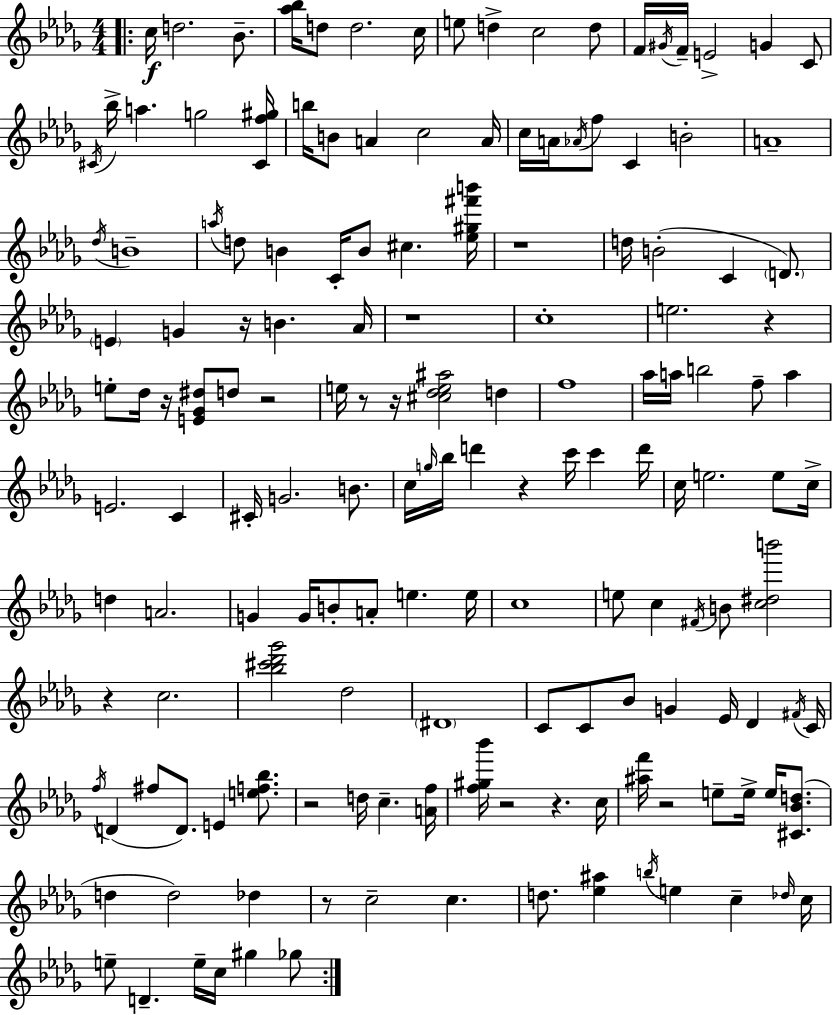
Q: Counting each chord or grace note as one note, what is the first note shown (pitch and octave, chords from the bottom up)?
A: C5